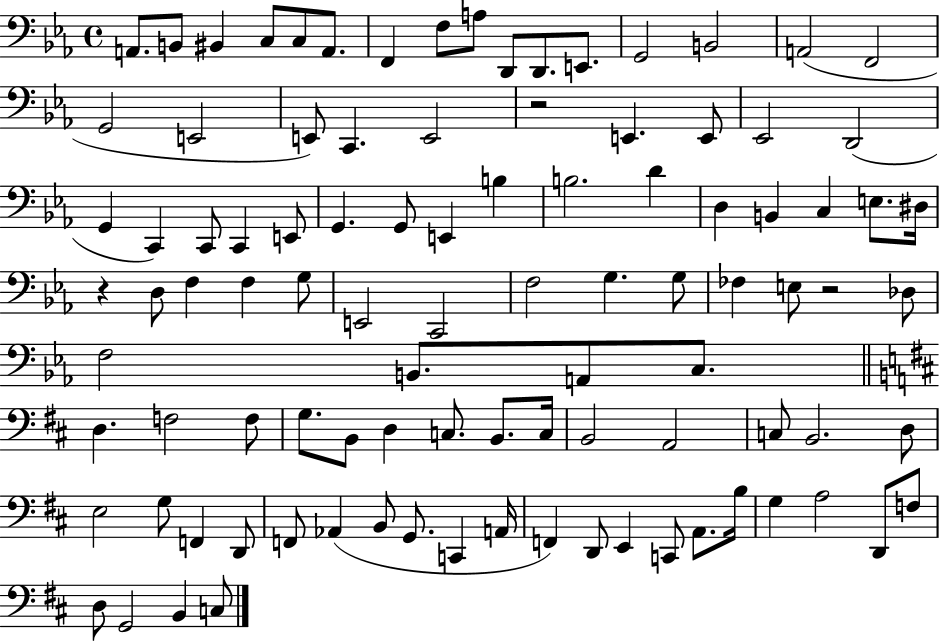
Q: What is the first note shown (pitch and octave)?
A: A2